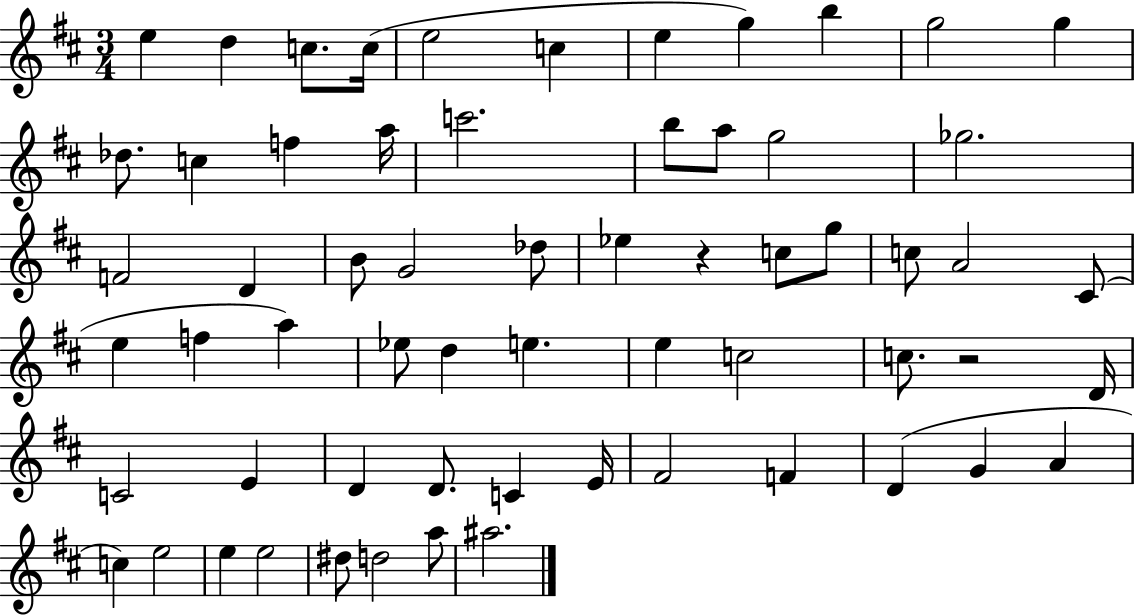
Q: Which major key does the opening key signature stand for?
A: D major